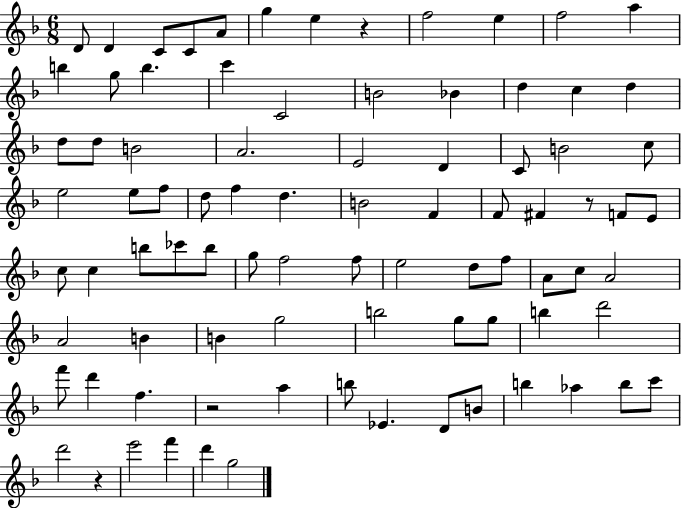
D4/e D4/q C4/e C4/e A4/e G5/q E5/q R/q F5/h E5/q F5/h A5/q B5/q G5/e B5/q. C6/q C4/h B4/h Bb4/q D5/q C5/q D5/q D5/e D5/e B4/h A4/h. E4/h D4/q C4/e B4/h C5/e E5/h E5/e F5/e D5/e F5/q D5/q. B4/h F4/q F4/e F#4/q R/e F4/e E4/e C5/e C5/q B5/e Cb6/e B5/e G5/e F5/h F5/e E5/h D5/e F5/e A4/e C5/e A4/h A4/h B4/q B4/q G5/h B5/h G5/e G5/e B5/q D6/h F6/e D6/q F5/q. R/h A5/q B5/e Eb4/q. D4/e B4/e B5/q Ab5/q B5/e C6/e D6/h R/q E6/h F6/q D6/q G5/h